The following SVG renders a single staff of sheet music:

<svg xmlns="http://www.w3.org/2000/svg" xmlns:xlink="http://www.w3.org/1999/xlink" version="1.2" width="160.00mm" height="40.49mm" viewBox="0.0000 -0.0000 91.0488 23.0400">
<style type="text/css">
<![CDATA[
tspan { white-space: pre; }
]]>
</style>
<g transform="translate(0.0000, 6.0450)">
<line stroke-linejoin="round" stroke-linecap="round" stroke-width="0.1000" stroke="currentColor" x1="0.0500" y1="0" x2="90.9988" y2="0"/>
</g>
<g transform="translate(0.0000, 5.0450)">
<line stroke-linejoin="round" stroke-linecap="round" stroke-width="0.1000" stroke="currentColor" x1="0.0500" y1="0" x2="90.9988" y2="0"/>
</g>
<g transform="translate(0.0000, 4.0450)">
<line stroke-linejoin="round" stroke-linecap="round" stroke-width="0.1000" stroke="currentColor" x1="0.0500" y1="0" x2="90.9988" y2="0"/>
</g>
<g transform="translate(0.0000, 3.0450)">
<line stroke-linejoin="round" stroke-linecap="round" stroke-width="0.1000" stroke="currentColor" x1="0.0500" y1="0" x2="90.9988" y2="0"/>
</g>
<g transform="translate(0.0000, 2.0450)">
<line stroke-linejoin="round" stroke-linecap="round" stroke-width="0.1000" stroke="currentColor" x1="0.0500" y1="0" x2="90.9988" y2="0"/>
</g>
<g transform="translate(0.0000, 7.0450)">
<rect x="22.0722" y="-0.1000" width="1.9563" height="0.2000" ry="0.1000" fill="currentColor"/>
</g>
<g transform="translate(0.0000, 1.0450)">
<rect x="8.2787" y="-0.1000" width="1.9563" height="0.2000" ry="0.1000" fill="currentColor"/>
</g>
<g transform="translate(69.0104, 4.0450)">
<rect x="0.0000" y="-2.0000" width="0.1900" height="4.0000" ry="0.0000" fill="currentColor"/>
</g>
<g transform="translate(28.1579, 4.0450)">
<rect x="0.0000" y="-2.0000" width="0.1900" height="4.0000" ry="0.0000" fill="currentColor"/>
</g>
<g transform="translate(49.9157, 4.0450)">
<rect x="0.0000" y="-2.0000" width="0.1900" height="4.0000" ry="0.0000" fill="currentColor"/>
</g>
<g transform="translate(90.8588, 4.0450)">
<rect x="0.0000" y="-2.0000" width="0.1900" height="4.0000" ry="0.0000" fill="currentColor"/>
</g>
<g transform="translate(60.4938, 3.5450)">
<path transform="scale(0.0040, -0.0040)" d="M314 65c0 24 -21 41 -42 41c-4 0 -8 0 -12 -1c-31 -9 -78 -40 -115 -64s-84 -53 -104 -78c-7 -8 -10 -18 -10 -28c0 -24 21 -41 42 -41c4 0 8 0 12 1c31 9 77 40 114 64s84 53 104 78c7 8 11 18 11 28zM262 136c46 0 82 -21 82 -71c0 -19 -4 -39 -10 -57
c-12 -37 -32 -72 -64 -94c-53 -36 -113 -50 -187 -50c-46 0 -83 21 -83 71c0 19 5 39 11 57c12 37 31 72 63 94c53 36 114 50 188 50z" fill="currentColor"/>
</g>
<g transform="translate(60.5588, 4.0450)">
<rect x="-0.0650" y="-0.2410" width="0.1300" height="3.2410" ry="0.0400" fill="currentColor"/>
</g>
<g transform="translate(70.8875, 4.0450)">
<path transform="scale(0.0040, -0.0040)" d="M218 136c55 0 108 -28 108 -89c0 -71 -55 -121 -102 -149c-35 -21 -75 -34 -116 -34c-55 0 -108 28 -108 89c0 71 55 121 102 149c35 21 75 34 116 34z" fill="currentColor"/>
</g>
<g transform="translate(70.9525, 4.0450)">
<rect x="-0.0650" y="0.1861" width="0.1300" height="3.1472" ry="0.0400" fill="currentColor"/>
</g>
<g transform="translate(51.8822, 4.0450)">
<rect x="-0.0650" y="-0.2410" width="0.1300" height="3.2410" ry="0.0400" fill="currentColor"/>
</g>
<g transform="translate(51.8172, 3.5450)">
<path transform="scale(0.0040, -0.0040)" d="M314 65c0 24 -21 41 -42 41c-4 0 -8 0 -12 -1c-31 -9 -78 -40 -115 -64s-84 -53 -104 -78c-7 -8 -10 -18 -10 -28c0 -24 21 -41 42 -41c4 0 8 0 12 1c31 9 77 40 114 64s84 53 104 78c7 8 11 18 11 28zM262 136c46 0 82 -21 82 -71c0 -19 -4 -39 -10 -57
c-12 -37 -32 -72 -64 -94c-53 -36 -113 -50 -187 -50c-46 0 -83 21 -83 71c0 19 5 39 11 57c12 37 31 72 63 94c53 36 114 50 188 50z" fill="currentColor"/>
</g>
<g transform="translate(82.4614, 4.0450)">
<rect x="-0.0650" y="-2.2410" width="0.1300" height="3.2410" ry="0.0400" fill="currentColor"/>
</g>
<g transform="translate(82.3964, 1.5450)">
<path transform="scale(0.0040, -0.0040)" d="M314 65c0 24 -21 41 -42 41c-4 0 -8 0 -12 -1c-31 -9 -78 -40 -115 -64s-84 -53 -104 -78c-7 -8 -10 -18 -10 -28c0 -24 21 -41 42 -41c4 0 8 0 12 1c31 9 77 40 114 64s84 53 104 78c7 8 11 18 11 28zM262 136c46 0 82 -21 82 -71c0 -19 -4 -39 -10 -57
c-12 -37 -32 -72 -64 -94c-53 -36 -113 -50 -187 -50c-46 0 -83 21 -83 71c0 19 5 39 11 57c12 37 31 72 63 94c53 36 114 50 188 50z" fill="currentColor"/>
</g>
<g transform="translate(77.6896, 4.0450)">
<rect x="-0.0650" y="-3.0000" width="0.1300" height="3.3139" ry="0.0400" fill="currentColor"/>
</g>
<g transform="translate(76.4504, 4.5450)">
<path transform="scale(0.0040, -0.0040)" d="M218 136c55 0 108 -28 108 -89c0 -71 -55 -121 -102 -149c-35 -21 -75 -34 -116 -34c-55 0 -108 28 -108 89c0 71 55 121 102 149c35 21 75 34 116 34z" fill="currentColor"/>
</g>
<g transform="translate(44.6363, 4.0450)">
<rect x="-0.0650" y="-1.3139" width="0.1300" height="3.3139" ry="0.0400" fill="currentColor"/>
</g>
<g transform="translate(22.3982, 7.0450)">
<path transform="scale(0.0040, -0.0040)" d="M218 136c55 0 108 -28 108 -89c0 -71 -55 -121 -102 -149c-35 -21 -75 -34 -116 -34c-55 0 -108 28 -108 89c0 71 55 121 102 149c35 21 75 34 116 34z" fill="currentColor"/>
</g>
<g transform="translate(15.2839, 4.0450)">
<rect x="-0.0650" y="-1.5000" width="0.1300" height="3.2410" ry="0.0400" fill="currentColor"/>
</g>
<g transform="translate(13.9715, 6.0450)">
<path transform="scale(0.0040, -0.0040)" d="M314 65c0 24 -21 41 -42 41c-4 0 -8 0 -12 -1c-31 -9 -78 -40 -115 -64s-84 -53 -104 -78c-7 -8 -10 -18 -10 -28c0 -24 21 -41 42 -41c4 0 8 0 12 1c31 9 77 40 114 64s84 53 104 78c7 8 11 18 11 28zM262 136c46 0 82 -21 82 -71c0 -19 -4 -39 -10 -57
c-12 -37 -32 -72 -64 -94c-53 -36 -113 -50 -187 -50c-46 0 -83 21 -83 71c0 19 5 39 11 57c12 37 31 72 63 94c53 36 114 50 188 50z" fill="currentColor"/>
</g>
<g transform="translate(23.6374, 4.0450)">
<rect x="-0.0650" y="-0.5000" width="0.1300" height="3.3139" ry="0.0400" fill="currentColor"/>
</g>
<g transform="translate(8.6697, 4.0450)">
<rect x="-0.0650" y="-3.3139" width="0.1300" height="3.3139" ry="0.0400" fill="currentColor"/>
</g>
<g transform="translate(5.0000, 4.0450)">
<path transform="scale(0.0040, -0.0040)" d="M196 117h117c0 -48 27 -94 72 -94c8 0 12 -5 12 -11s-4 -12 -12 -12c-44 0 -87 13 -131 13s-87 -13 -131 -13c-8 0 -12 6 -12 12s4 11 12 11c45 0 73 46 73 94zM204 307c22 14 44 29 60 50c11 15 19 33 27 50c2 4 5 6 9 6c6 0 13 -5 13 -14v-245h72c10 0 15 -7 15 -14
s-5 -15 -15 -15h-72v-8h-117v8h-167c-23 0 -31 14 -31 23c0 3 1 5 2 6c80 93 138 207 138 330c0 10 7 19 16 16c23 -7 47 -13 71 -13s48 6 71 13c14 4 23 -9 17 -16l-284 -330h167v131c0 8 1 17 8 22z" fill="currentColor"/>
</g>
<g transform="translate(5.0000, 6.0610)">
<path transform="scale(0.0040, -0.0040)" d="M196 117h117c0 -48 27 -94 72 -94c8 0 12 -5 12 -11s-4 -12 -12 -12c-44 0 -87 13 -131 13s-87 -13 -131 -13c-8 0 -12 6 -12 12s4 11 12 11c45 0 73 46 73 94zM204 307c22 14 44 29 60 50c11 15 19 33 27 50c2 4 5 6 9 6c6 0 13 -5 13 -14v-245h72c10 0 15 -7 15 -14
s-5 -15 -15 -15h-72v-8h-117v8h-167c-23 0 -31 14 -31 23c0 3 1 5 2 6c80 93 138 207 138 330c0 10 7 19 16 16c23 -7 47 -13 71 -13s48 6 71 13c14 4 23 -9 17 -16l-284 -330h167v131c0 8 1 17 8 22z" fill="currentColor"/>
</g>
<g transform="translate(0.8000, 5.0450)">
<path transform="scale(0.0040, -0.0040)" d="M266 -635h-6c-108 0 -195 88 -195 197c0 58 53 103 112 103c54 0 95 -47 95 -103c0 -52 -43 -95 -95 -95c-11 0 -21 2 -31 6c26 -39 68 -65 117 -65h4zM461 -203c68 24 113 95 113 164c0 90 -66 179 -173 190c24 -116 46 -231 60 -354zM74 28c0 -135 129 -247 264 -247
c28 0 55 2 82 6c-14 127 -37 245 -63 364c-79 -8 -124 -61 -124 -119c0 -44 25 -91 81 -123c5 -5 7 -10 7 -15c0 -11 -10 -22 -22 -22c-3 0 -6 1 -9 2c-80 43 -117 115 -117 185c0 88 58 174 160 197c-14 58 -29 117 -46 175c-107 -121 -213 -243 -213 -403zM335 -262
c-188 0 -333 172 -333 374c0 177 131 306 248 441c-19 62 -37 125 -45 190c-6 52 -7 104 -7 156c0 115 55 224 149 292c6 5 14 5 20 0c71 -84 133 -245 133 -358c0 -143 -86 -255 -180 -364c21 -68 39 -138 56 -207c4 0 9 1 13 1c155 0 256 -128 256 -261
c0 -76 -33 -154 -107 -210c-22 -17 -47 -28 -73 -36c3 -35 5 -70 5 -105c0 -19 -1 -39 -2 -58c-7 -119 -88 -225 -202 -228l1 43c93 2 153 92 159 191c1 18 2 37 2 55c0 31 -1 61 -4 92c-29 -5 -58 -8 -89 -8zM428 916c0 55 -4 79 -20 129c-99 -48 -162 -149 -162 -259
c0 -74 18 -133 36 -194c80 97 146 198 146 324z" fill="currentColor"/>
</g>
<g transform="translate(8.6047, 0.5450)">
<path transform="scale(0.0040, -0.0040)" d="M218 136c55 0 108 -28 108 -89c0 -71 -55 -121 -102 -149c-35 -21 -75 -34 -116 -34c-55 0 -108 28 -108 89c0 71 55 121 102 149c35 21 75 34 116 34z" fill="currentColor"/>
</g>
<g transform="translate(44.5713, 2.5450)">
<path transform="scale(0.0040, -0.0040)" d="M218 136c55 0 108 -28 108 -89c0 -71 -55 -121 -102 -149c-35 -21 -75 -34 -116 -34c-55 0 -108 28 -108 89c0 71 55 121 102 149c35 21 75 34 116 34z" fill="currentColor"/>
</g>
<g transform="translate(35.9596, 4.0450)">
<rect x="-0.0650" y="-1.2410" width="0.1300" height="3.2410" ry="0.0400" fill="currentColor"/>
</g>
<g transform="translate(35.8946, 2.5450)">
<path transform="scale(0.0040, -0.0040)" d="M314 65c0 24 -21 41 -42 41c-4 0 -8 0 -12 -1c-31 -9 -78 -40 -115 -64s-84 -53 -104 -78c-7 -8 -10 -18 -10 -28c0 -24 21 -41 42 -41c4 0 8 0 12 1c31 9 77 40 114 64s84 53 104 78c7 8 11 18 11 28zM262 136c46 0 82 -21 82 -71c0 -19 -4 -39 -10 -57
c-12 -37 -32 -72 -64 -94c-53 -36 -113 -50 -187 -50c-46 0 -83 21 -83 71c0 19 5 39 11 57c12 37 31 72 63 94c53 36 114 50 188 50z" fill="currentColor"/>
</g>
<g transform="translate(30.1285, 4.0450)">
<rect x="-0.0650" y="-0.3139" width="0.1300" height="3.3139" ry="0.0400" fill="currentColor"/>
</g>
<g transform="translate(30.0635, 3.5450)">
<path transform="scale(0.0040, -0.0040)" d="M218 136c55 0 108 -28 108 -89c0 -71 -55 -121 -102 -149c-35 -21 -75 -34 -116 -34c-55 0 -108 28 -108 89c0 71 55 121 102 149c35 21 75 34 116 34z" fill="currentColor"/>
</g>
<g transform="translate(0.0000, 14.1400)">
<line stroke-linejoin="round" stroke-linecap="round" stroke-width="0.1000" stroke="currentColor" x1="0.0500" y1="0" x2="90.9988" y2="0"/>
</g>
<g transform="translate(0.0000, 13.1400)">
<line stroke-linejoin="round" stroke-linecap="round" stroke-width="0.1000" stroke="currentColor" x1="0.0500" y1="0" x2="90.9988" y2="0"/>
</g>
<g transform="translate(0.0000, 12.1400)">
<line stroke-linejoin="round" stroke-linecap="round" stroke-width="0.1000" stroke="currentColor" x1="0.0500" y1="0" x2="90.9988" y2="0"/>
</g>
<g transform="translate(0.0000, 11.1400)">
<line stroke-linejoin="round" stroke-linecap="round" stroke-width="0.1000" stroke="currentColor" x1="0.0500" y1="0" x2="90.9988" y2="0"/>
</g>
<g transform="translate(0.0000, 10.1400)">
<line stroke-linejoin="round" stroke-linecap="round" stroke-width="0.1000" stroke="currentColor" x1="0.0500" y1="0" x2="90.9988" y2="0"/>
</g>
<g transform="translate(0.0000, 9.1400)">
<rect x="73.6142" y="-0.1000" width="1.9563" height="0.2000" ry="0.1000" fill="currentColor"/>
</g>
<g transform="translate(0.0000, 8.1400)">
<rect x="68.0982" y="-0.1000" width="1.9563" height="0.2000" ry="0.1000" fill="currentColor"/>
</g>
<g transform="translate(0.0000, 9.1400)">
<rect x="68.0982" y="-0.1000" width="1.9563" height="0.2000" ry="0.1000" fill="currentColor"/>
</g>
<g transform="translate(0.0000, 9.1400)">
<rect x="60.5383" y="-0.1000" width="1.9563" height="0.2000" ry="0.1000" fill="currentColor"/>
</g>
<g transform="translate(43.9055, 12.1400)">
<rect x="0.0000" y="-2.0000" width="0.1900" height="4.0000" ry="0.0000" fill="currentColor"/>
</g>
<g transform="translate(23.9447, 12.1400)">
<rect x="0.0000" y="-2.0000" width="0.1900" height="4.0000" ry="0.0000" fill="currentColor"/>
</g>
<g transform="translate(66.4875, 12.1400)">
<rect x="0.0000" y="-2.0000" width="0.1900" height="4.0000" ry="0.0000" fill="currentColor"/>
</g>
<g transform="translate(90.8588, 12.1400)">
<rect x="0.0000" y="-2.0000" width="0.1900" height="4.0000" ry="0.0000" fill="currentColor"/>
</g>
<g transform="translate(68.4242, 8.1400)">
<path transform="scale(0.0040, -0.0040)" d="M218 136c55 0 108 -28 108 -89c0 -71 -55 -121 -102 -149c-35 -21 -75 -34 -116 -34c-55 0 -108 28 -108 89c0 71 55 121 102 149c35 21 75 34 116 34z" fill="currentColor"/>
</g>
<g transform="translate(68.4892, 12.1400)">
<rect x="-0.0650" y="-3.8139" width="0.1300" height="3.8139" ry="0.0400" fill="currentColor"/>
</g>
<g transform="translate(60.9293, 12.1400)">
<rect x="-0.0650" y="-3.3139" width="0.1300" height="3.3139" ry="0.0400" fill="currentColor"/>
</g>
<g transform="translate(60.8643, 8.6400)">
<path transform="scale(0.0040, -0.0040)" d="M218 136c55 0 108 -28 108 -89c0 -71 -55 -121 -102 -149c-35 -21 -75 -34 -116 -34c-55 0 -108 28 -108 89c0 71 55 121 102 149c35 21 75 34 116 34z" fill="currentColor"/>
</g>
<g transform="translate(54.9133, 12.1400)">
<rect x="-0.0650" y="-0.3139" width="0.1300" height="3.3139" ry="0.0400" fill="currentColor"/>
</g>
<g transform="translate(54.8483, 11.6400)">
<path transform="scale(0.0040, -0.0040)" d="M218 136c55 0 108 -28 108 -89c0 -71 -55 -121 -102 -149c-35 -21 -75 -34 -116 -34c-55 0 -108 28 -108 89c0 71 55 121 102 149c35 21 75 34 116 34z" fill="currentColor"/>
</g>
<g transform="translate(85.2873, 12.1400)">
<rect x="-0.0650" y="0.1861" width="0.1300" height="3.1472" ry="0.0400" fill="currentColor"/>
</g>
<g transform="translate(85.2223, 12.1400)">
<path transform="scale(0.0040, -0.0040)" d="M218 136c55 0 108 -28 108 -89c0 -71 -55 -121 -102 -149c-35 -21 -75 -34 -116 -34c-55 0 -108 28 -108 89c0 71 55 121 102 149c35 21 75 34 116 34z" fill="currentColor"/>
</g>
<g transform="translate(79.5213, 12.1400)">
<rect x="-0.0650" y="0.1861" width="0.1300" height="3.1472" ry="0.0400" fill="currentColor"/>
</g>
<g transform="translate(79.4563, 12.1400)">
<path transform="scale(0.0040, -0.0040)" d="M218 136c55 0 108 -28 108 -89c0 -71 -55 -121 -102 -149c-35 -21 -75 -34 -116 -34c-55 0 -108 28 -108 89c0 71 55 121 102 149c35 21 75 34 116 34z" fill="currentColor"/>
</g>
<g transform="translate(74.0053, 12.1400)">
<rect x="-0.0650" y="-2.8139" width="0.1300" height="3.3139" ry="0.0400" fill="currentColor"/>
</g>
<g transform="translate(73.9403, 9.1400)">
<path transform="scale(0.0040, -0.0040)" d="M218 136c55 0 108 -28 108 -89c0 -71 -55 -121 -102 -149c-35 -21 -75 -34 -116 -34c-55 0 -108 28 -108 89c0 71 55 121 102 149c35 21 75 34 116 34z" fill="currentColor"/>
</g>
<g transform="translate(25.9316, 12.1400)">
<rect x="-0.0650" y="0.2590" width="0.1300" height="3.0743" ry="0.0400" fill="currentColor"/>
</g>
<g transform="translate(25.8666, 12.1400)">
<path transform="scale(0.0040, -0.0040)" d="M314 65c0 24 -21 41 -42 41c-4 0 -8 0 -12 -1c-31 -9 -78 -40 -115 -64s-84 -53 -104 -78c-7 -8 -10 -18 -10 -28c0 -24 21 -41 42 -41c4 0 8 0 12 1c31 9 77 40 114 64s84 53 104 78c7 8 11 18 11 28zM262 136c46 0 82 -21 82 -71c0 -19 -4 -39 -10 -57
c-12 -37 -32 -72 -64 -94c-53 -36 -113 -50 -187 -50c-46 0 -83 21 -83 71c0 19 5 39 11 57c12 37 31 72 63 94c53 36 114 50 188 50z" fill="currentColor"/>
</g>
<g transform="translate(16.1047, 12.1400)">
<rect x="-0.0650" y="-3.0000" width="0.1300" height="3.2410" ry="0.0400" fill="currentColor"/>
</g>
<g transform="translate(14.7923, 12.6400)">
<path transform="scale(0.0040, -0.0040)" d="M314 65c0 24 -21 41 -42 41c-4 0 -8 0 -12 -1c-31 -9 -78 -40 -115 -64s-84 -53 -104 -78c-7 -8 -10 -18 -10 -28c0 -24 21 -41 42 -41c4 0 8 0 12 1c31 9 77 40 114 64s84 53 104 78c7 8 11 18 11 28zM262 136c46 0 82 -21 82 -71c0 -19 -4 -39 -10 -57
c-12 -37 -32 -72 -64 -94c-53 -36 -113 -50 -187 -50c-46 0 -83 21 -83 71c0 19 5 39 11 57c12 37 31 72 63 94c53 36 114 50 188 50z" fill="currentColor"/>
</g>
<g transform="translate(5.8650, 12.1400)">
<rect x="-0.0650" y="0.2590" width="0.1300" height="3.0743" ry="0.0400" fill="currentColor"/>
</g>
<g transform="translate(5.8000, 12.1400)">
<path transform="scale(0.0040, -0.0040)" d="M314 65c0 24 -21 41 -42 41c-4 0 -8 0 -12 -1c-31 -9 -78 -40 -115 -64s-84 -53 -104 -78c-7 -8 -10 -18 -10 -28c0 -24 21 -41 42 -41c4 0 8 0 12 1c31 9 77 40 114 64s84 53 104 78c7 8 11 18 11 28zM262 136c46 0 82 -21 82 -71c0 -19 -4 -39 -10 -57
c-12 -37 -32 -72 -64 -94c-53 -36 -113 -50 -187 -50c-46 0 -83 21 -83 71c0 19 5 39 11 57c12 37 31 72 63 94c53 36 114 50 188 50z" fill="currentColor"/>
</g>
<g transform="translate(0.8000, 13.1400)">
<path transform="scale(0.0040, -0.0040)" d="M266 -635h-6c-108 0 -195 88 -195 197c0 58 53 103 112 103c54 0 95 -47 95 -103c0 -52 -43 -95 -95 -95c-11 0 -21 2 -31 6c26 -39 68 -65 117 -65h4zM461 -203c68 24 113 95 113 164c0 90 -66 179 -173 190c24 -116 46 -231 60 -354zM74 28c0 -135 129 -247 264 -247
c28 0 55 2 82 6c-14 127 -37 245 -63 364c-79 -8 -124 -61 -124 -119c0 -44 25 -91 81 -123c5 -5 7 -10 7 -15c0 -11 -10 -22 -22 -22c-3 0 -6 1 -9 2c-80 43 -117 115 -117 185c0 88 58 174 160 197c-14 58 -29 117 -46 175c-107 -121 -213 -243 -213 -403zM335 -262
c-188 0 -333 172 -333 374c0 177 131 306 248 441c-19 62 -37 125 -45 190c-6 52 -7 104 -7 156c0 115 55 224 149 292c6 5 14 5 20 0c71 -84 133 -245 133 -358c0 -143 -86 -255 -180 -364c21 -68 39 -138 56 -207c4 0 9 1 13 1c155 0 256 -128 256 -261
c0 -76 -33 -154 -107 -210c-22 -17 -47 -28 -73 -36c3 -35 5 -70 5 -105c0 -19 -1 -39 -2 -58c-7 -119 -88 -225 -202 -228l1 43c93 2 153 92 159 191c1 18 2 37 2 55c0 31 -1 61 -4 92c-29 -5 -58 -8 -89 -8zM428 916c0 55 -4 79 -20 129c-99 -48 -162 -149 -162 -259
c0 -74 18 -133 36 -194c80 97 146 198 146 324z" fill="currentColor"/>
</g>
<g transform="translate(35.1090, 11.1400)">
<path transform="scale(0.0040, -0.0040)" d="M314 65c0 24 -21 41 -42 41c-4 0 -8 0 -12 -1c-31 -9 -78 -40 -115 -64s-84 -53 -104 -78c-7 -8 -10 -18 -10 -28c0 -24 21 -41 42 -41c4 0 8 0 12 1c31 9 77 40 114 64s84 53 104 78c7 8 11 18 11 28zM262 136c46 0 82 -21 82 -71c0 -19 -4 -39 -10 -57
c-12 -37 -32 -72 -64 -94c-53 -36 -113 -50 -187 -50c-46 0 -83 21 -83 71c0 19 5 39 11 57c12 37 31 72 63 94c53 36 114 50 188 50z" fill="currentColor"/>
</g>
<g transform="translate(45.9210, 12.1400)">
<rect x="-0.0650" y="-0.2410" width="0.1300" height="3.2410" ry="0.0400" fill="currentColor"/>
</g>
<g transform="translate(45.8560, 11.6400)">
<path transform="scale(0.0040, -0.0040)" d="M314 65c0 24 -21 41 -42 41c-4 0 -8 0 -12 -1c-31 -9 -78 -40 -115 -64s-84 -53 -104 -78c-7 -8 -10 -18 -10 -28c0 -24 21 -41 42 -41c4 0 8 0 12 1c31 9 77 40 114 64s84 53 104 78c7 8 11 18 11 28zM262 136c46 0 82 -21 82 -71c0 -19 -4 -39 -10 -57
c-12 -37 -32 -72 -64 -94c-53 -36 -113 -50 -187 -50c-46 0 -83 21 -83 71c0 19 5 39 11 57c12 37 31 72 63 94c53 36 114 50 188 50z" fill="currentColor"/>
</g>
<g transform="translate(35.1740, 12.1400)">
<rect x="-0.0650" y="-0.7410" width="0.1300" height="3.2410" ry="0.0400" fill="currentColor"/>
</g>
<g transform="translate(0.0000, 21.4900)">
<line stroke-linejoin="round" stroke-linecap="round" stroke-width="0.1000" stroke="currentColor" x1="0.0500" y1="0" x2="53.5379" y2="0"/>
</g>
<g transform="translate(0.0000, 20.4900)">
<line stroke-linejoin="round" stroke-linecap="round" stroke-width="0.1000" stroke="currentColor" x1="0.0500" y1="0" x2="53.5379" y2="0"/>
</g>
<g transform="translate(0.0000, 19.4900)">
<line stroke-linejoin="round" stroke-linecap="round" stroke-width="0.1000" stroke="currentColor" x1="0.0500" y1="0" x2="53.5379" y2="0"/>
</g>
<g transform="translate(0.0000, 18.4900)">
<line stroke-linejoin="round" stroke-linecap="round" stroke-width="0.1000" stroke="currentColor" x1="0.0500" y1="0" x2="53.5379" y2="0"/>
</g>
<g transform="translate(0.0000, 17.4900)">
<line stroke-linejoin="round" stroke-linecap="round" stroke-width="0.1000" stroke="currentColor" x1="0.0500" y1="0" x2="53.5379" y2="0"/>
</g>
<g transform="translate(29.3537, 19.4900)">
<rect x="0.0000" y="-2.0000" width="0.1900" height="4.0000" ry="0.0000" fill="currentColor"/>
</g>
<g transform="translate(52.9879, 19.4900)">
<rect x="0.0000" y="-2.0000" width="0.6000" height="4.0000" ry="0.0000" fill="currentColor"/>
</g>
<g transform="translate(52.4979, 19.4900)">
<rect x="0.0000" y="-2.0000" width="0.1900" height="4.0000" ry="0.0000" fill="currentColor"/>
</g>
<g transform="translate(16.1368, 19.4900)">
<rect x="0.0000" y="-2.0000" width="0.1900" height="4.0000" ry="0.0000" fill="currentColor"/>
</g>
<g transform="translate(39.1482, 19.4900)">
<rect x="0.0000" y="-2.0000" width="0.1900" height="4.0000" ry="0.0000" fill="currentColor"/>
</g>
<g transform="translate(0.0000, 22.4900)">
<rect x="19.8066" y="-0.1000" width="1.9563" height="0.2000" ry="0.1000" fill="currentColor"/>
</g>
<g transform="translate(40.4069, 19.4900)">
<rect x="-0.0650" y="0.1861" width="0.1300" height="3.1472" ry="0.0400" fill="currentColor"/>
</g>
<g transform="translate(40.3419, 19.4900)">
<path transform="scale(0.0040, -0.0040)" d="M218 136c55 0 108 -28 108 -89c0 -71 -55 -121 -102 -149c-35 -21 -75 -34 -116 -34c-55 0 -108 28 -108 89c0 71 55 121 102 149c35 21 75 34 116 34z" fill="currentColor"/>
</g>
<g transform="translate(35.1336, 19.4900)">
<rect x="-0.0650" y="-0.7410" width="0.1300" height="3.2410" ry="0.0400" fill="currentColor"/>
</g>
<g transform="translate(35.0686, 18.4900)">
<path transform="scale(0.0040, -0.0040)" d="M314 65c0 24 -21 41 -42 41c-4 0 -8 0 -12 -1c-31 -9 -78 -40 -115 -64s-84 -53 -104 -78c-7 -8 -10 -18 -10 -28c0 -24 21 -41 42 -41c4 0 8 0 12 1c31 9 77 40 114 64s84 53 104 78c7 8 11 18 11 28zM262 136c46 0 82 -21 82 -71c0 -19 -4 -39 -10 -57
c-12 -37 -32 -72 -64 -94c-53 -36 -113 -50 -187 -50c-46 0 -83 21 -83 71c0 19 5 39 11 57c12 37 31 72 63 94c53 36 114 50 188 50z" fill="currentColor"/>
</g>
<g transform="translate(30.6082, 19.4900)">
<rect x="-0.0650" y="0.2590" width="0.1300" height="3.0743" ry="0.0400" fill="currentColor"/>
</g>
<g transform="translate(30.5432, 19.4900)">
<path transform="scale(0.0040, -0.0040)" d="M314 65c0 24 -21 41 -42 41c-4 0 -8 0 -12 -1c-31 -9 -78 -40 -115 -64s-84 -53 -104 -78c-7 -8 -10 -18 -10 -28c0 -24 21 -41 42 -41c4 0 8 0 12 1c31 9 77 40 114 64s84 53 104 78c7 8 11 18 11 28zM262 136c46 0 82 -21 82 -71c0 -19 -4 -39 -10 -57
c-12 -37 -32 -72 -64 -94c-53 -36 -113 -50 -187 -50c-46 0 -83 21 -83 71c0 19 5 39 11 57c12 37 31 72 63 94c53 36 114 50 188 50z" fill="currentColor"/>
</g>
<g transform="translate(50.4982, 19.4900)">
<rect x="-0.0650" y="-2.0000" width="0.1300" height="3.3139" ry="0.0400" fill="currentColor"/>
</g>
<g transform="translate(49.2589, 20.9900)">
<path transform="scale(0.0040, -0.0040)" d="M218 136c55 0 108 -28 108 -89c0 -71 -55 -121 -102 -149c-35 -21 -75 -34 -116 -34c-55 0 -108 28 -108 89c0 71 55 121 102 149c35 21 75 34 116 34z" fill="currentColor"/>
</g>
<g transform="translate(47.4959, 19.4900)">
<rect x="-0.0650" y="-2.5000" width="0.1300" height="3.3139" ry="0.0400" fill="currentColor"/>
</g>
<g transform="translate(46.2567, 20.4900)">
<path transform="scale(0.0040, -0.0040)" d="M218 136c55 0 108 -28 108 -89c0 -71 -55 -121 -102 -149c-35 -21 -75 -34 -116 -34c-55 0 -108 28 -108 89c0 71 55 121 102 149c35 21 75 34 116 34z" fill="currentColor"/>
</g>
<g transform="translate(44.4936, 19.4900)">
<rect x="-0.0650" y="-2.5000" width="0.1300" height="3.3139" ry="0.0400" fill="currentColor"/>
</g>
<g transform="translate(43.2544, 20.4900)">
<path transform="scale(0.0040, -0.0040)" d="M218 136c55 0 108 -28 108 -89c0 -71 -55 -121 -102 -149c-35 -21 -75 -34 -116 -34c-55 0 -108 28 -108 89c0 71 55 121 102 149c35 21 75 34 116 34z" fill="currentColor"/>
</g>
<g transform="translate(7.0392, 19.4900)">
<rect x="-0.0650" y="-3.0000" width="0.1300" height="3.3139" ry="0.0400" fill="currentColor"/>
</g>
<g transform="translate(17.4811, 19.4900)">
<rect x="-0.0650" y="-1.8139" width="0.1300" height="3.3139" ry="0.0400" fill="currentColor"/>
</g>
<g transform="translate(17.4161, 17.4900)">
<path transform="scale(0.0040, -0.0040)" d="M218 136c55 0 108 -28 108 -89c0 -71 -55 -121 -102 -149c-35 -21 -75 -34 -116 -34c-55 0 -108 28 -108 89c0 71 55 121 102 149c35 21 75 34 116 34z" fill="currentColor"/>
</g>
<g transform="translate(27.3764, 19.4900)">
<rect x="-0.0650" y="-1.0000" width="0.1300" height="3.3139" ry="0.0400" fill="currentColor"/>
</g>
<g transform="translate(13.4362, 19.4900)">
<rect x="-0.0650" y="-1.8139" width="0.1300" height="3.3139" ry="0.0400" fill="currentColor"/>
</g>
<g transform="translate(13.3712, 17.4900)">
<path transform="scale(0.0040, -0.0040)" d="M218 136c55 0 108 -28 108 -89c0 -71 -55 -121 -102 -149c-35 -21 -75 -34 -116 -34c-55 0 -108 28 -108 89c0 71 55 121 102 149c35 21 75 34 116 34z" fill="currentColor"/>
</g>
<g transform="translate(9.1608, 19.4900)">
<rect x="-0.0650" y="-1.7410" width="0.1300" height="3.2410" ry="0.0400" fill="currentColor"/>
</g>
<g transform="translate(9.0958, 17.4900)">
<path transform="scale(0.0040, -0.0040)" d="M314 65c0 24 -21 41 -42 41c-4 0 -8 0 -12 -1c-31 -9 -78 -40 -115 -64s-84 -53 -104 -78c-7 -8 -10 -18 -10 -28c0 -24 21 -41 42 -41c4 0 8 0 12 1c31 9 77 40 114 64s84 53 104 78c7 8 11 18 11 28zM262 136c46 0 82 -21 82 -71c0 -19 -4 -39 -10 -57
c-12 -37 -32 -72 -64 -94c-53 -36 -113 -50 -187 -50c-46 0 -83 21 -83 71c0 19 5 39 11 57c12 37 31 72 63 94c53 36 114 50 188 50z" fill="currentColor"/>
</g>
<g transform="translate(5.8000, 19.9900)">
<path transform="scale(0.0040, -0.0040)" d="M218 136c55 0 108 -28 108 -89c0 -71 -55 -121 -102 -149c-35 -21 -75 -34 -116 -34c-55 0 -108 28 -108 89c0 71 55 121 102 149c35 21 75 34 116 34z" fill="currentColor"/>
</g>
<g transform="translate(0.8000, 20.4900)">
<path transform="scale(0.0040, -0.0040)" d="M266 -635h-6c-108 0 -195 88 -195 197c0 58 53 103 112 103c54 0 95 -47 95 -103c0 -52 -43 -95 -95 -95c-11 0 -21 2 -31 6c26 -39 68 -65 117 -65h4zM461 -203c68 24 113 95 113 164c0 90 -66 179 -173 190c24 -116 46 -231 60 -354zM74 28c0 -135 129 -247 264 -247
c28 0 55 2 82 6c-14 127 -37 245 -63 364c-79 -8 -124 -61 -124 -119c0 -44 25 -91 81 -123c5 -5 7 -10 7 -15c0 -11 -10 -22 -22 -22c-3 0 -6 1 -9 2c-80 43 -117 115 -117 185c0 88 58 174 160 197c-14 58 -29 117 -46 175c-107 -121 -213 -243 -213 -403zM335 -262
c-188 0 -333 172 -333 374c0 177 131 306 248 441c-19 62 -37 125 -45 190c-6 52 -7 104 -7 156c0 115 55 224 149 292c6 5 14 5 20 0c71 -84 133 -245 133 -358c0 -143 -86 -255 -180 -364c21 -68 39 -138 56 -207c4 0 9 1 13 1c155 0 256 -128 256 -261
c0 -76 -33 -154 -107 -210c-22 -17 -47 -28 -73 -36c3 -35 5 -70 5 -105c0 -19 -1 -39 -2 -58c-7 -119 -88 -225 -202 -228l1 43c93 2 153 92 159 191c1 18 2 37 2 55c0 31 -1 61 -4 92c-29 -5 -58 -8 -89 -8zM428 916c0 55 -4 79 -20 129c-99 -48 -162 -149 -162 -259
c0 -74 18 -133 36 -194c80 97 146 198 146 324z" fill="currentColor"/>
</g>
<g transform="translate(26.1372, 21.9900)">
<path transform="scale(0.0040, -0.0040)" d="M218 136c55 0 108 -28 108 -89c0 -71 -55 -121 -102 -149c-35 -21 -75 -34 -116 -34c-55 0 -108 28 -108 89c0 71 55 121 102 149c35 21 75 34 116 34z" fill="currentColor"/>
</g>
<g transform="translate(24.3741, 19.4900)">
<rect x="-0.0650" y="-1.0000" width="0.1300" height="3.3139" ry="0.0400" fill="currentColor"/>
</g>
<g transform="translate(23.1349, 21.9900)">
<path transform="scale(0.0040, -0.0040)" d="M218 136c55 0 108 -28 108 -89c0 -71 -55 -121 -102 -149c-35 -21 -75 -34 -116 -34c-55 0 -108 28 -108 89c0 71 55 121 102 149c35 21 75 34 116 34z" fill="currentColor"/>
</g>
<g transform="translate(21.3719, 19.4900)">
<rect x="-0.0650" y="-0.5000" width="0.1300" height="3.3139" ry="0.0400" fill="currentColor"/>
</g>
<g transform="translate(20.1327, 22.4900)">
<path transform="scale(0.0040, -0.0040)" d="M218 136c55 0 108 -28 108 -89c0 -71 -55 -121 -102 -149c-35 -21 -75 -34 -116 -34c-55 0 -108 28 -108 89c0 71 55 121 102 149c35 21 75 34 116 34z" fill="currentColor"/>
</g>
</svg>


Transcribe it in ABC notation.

X:1
T:
M:4/4
L:1/8
K:C
b2 E4 C2 | c2 e4 e2 | c4 c4 | B2 A2 g4 |
B4 A4 | B4 d4 | c4 c2 b2 | c'2 a2 B2 B2 |
A2 f4 f2 | f2 C2 D2 D2 | B4 d4 | B2 G2 G2 F2 |]